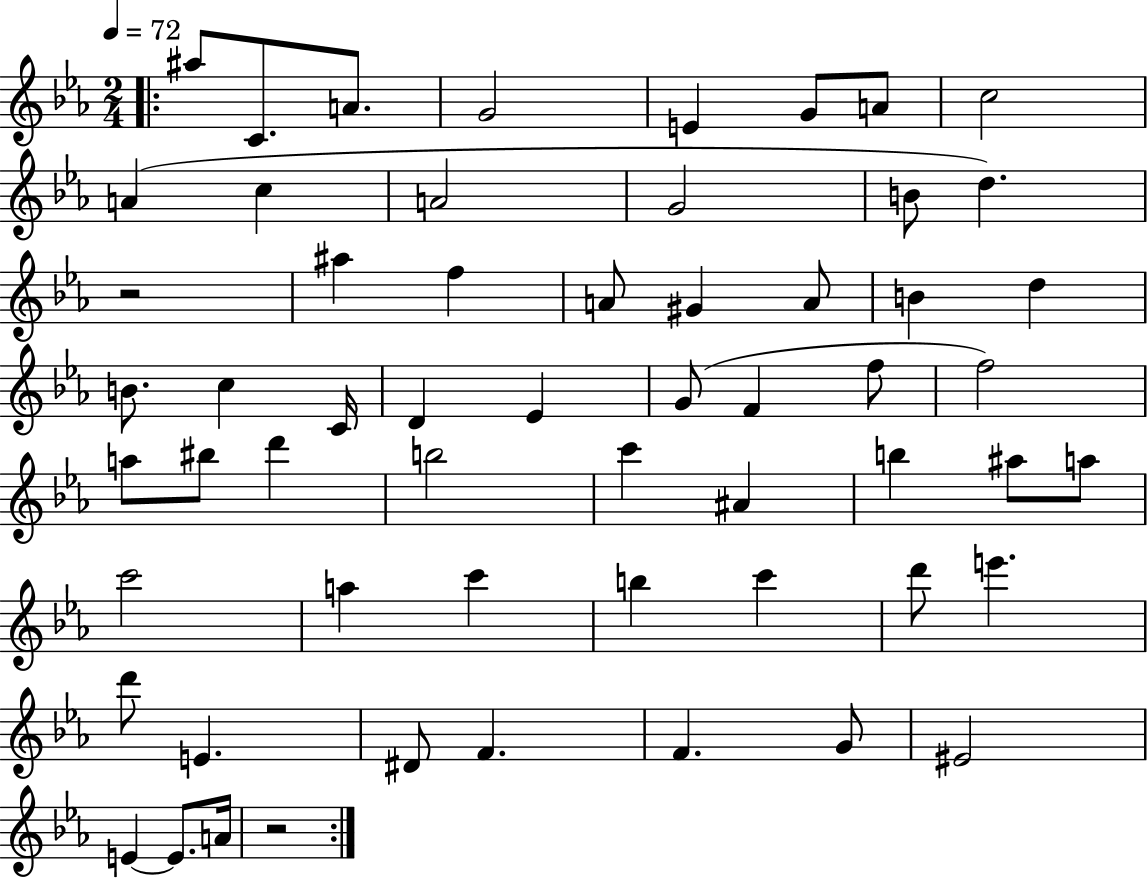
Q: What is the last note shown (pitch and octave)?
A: A4